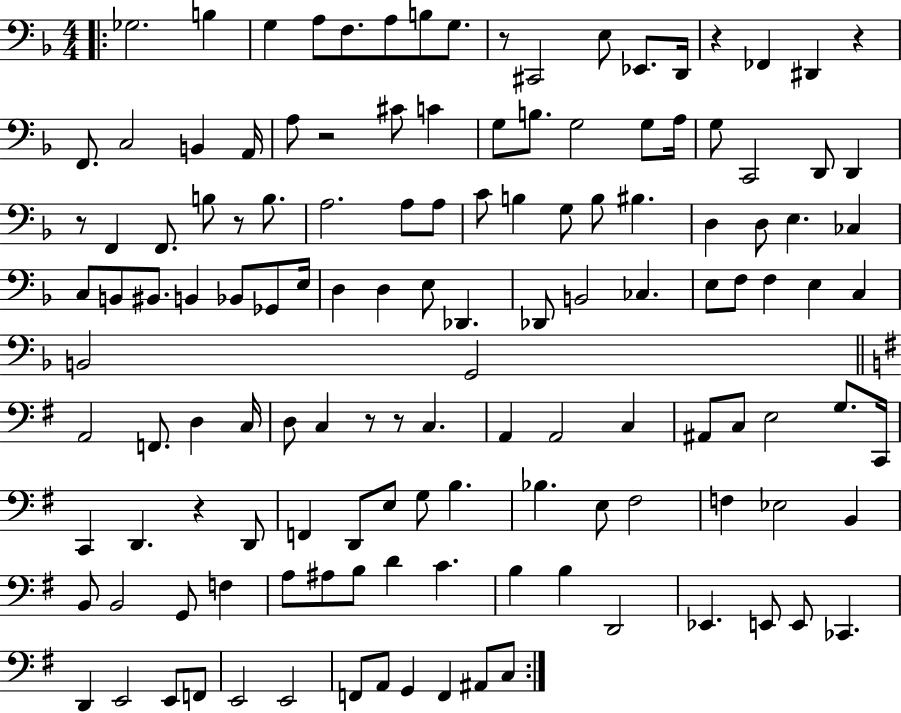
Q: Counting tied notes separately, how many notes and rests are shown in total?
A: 133